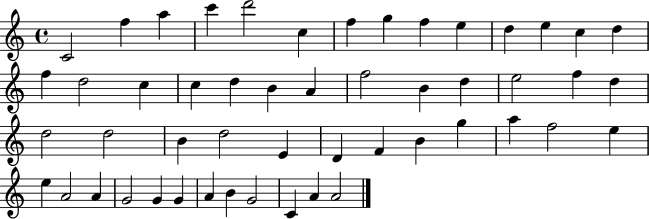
C4/h F5/q A5/q C6/q D6/h C5/q F5/q G5/q F5/q E5/q D5/q E5/q C5/q D5/q F5/q D5/h C5/q C5/q D5/q B4/q A4/q F5/h B4/q D5/q E5/h F5/q D5/q D5/h D5/h B4/q D5/h E4/q D4/q F4/q B4/q G5/q A5/q F5/h E5/q E5/q A4/h A4/q G4/h G4/q G4/q A4/q B4/q G4/h C4/q A4/q A4/h